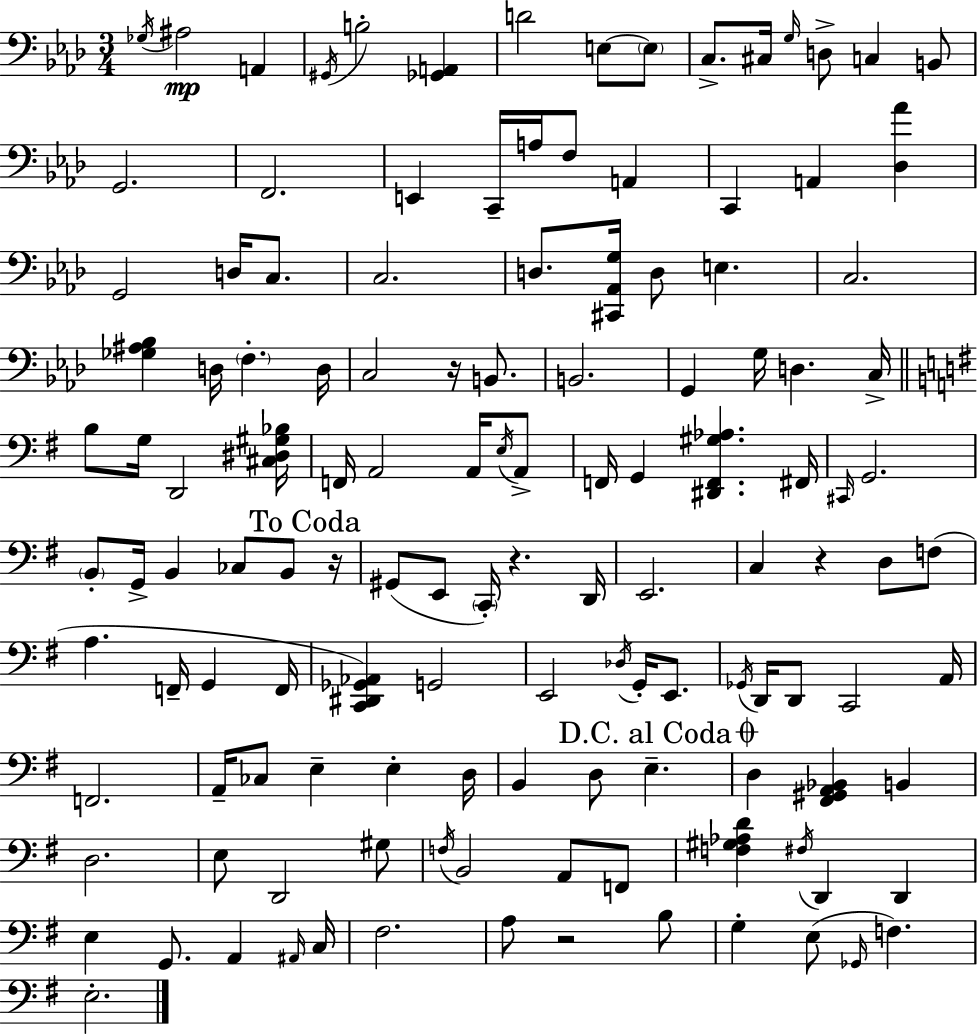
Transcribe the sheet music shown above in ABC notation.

X:1
T:
M:3/4
L:1/8
K:Ab clef=bass
{/_G,/2} !mp!^A,4 =A,,2 | {/^G,,/2} .=B,4 [_G,,=A,,]2 | =D4 =E,- =E, | !accent!C,3/2 ^C,/2 {G,/2} !accent!=D, =C,2 =B,, |
G,,6 | F,,6 | =E,,2 !tenuto!C,,/2 =A,/2 F, =A,,2 | C,,2 =A,,2 [D,_A]2 |
G,,4 =D,/2 C,3/2 | C,6 | =D,3/2 [^C,,A,,G,]/2 =D, =E,3 | C,6 |
[_G,^A,B,]2 =D,/2 .F,3 =D,/2 | C,4 z/2 =B,,3/2 | =B,,6 | G,,2 G,/2 =D,3 !accent!C,/2 ||
K:G clef=bass
B, G,/2 D,,4 [^C,^D,^G,_B,]/2 | =F,,/2 A,,4 A,,/2 {/E,/2} !accent!A,, | =F,,/2 G,,2 [^D,,=F,,^G,_A,]3 ^F,,/2 | {^C,,/2} G,,6 |
.B,, !accent!G,,/2 B,,2 _C, B,, z/2 "^To Coda"| (^G,, E,, .C,,/2) z3 D,,/2 | E,,6 | C,2 z2 D, (=F, |
A,3 !tenuto!=F,,/2 G,,2 =F,,/2 | [C,,^D,,_G,,_A,,]2) =G,,4 | E,,4 {/_D,/2} .G,,/2 E,,3/2 | {/_G,,/2} D,,/2 D,, C,,4 A,,/2 |
=F,,6 | !tenuto!A,,/2 _C, !tenuto!E,2 .E,2 D,/2 | B,,2 D, !tenuto!E,3 "^D.C. al Coda"| !coda!D,2 [F,,^G,,A,,_B,,]2 =B,,2 |
D,6 | E, D,,4 ^G, | {/=F,/2} B,,4 A,, =F,, | [=F,^G,_A,D]2 {/^F,/2} D,,2 D,,2 |
E,2 G,,3/2 A,,2 {^A,,/2} C,/2 | F,6 | A, z4 B, | .G,2 (E, {_G,,/2} =F,3) |
.E,6 |]